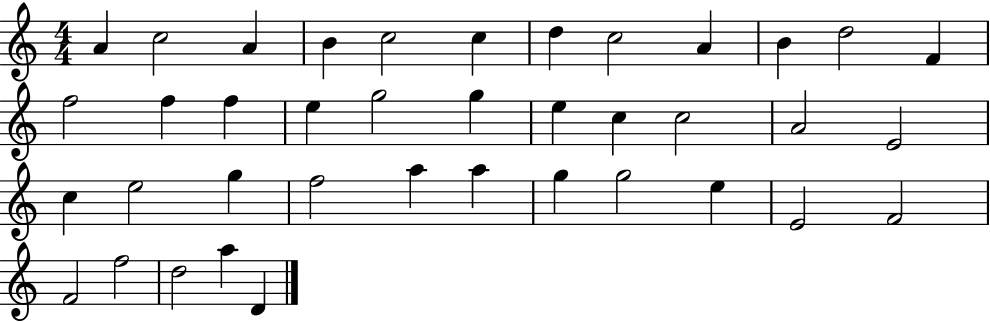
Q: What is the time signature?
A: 4/4